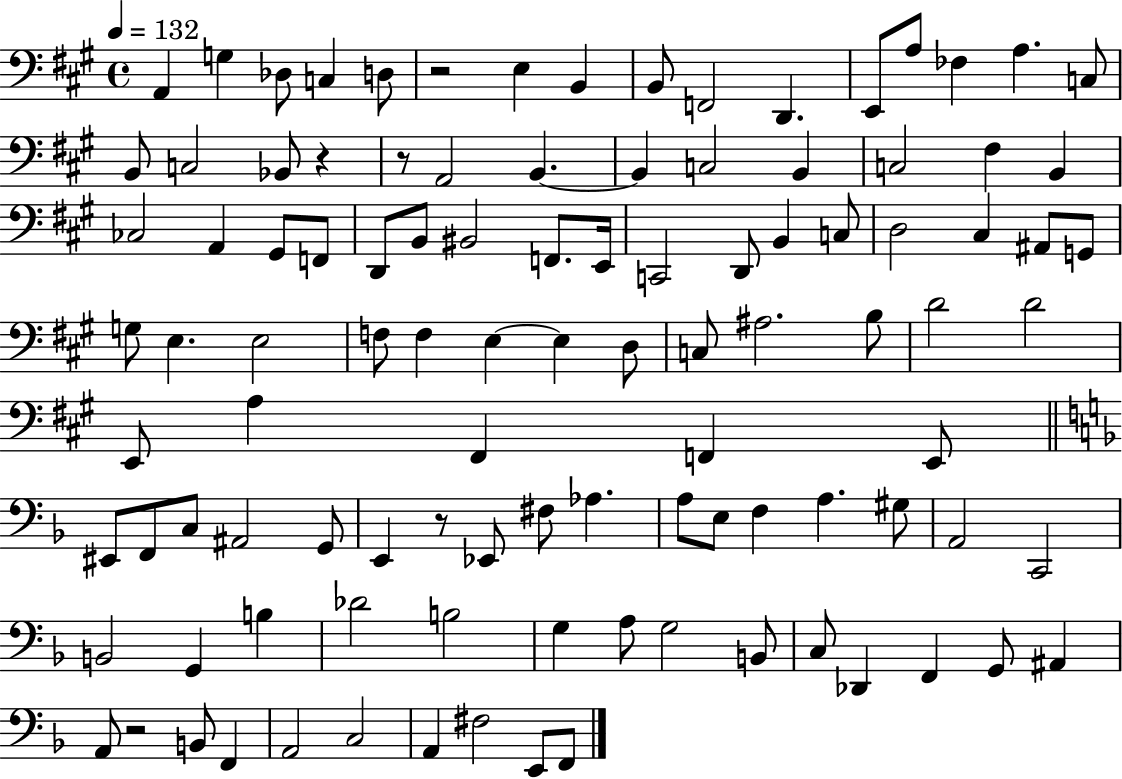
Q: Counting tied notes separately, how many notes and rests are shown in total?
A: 105